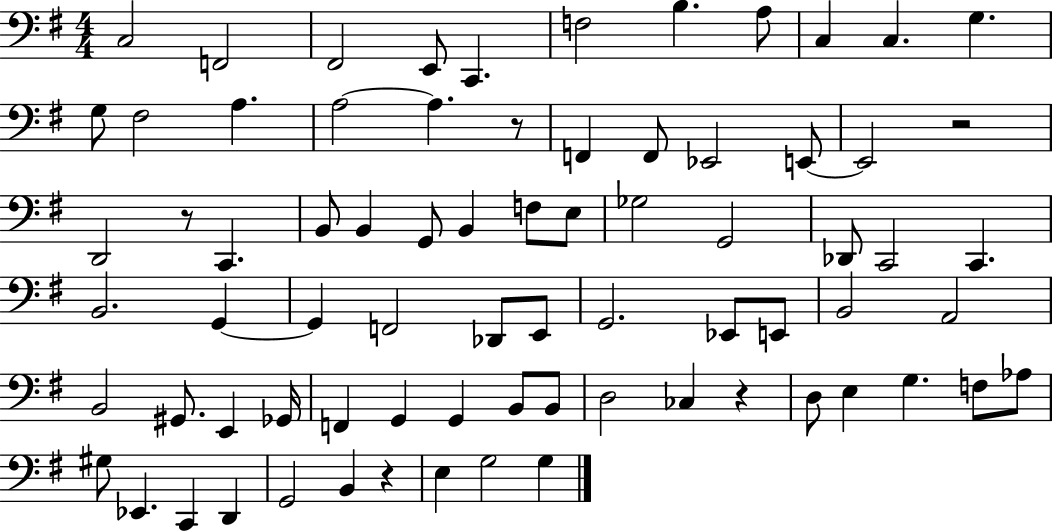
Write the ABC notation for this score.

X:1
T:
M:4/4
L:1/8
K:G clef=bass
C,4 =F,,4 | F,,4 E,, C,,3 | =F,4 B,3 A, | C,2 C,3 G,3 |
G, F,4 A,3 | A,4- A,3 z | =F,,2 =F,, _E,,4 =E,,- | E,,4 z4 |
D,,4 z C,,3 | B,, B,,2 G,, B,,2 =F, E, | _G,4 =G,,4 | _D,, C,,4 C,,3 |
B,,6 G,,2- | G,,2 =F,,4 _D,, E,, | G,,6 _E,, =E,, | B,,4 A,,4 |
B,,4 ^G,,3/2 E,,2 _G,,/2 | =F,,2 G,,2 G,,2 B,, B,, | D,4 _C,2 z2 | D, E,2 G,3 =F, _A, |
^G, _E,,3 C,,2 D,,2 | G,,4 B,,2 z2 | E,2 G,4 G,2 |]